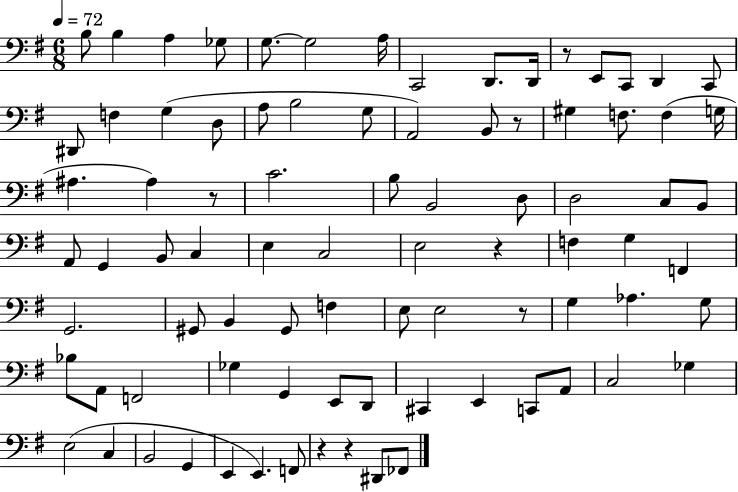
B3/e B3/q A3/q Gb3/e G3/e. G3/h A3/s C2/h D2/e. D2/s R/e E2/e C2/e D2/q C2/e D#2/e F3/q G3/q D3/e A3/e B3/h G3/e A2/h B2/e R/e G#3/q F3/e. F3/q G3/s A#3/q. A#3/q R/e C4/h. B3/e B2/h D3/e D3/h C3/e B2/e A2/e G2/q B2/e C3/q E3/q C3/h E3/h R/q F3/q G3/q F2/q G2/h. G#2/e B2/q G#2/e F3/q E3/e E3/h R/e G3/q Ab3/q. G3/e Bb3/e A2/e F2/h Gb3/q G2/q E2/e D2/e C#2/q E2/q C2/e A2/e C3/h Gb3/q E3/h C3/q B2/h G2/q E2/q E2/q. F2/e R/q R/q D#2/e Fb2/e